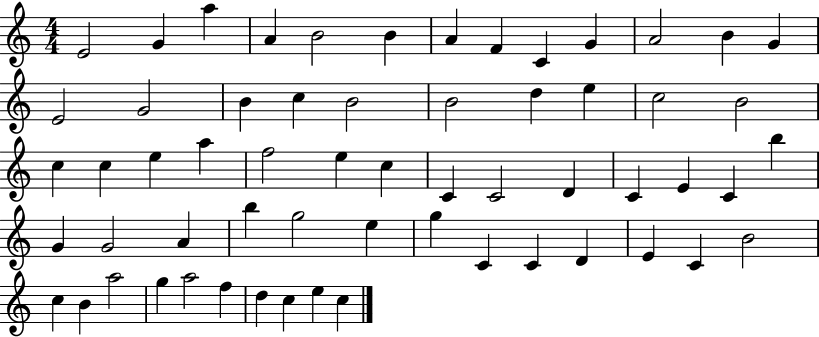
X:1
T:
M:4/4
L:1/8
K:C
E4 G2 a2 | A2 B4 B2 | A2 F2 C2 G2 | A4 B2 G2 |
E4 G4 | B2 c2 B4 | B4 d2 e2 | c4 B4 |
c2 c2 e2 a2 | f4 e2 c2 | C2 C4 D2 | C2 E2 C2 b2 |
G2 G4 A2 | b2 g4 e2 | g2 C2 C2 D2 | E2 C2 B4 |
c2 B2 a4 | g2 a4 f2 | d2 c2 e2 c2 |]